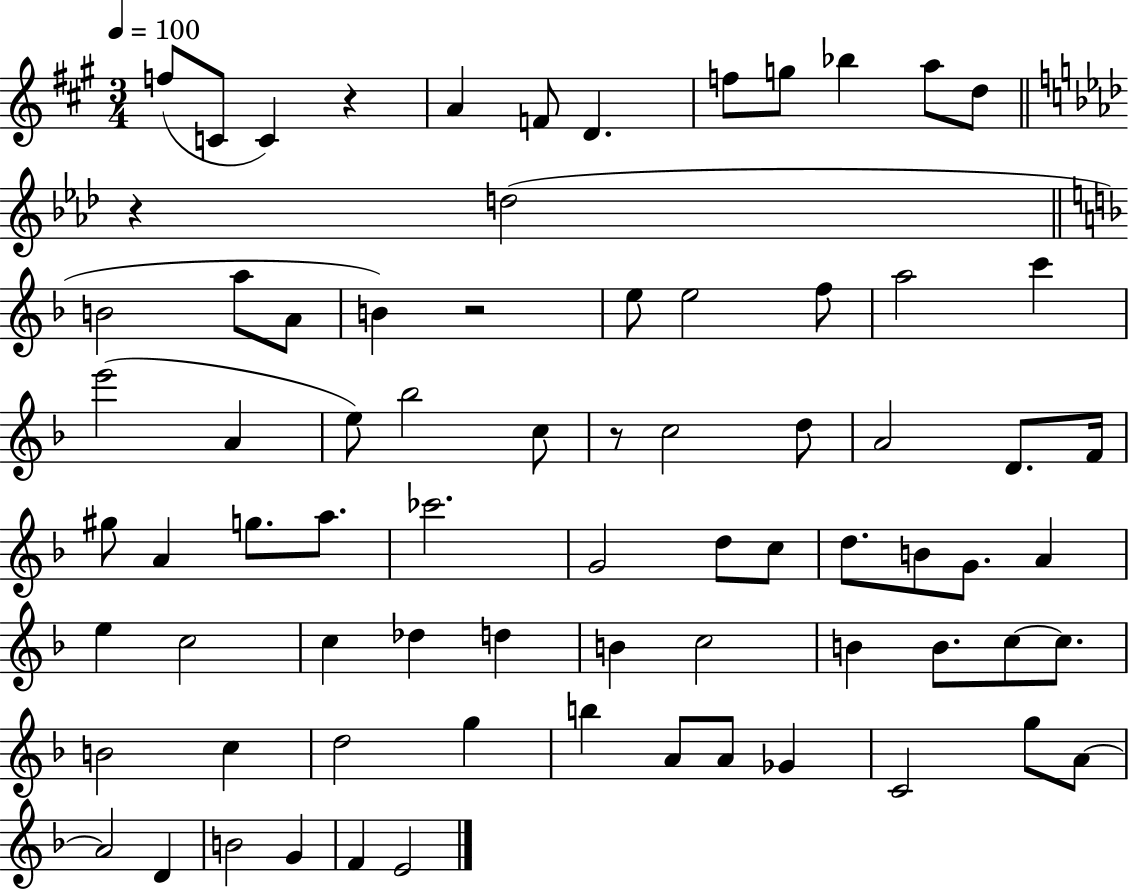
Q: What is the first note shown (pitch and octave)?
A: F5